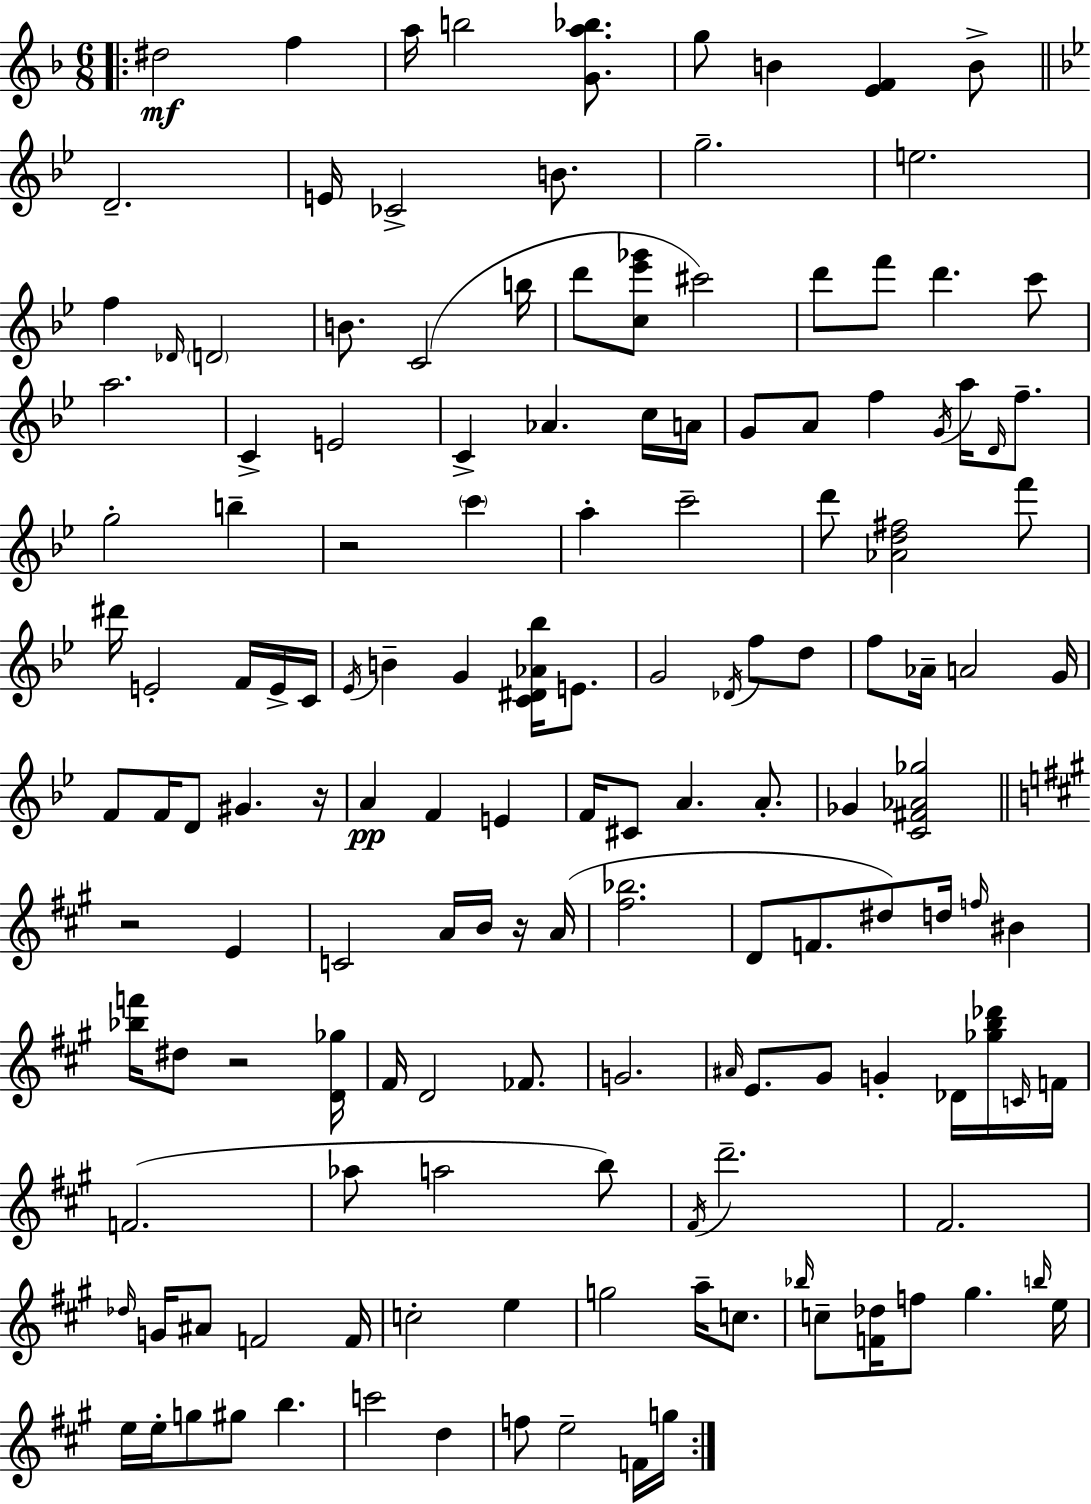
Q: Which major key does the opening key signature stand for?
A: F major